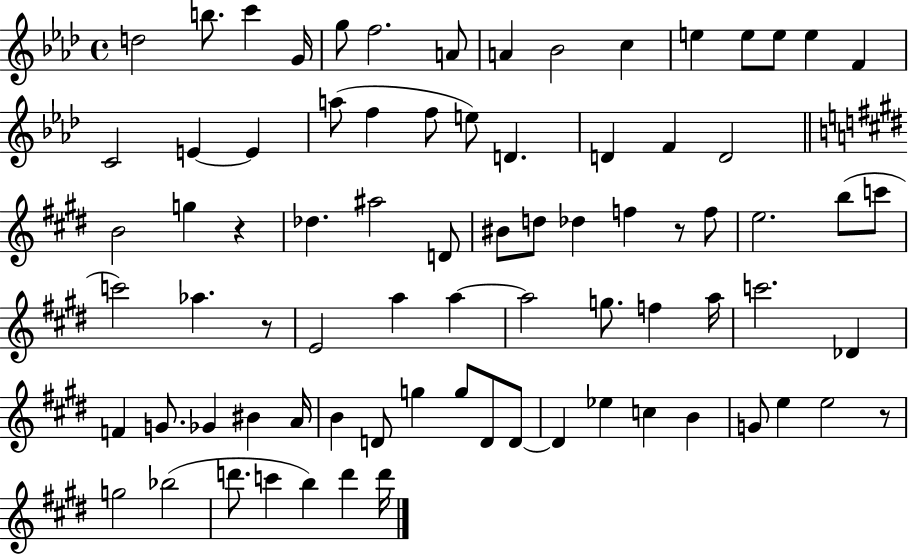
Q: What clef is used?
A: treble